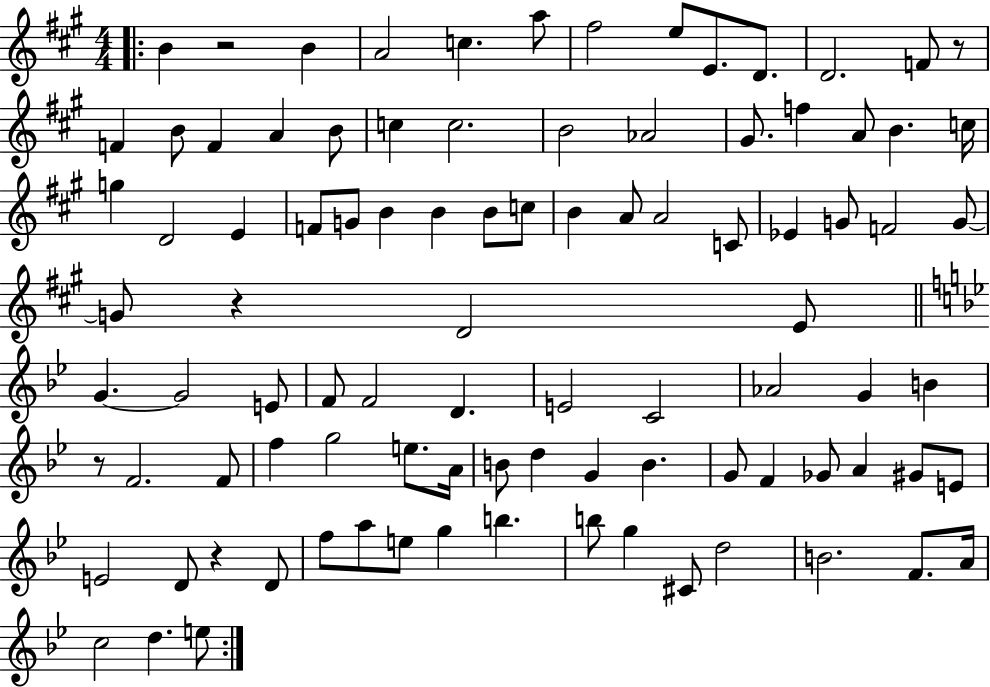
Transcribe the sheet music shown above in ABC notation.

X:1
T:
M:4/4
L:1/8
K:A
|: B2 z4 B2 | A4 =c3 a | f4 e E3/2 D3/2 | D6 =F z |
=F2 B =F2 A2 B | =c2 =c6 | B4 _A4 | G3/2 =f2 A B3 =c/2 |
=g2 D4 E2 | =F =G B2 B2 B =c | B2 A A4 =C | _E2 =G =F4 =G- |
=G z2 D4 E ||
K:Bb
G3- G4 =E | F F4 D3 | =E4 C4 | _A4 G2 =B2 |
z F6 F | f2 g4 =e3/2 A/2 | =B d2 G2 =B3 | G F2 _G A2 ^G =E |
=E4 D z2 D | f a =e g2 =b3 | =b g2 ^C d4 | =B6 F3/2 A/2 |
c4 d3 =e :|